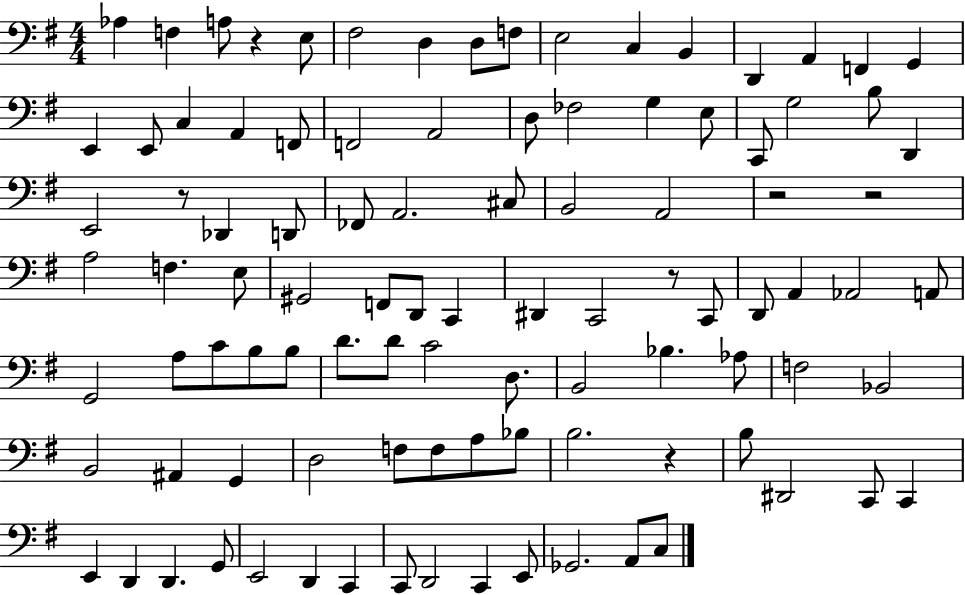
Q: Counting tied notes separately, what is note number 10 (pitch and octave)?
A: C3